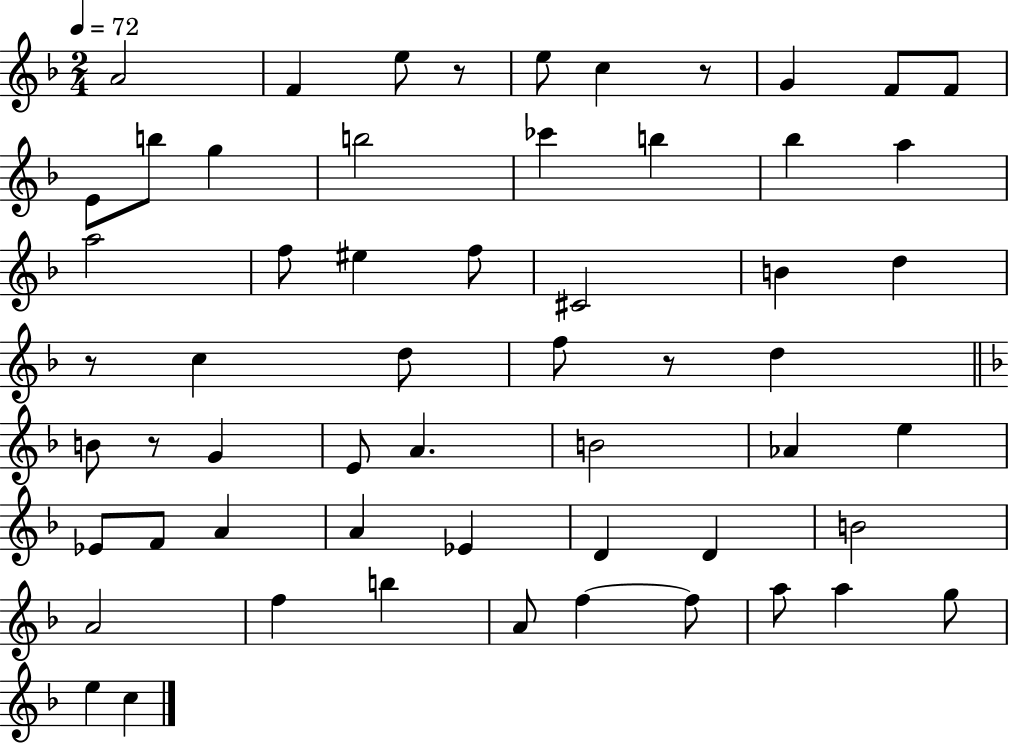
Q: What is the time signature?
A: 2/4